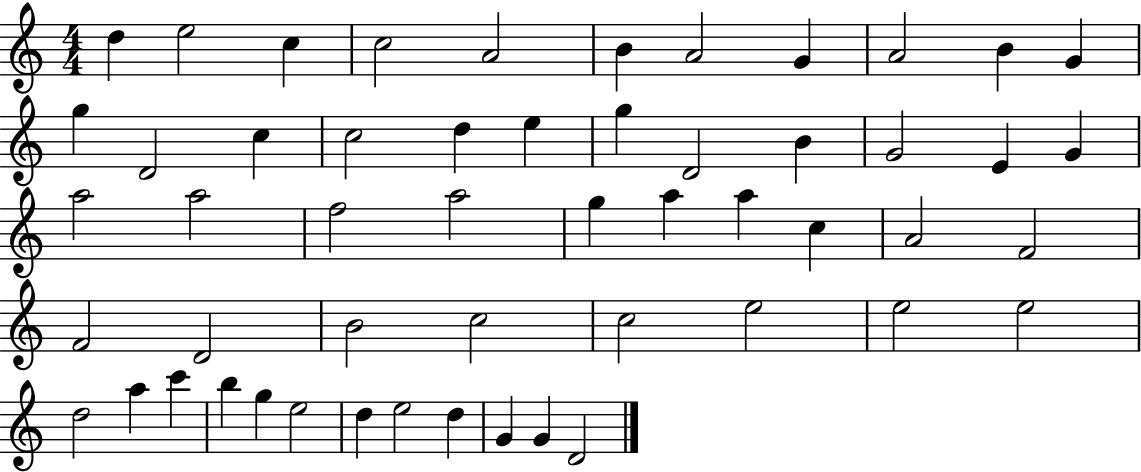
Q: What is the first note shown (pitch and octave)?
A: D5